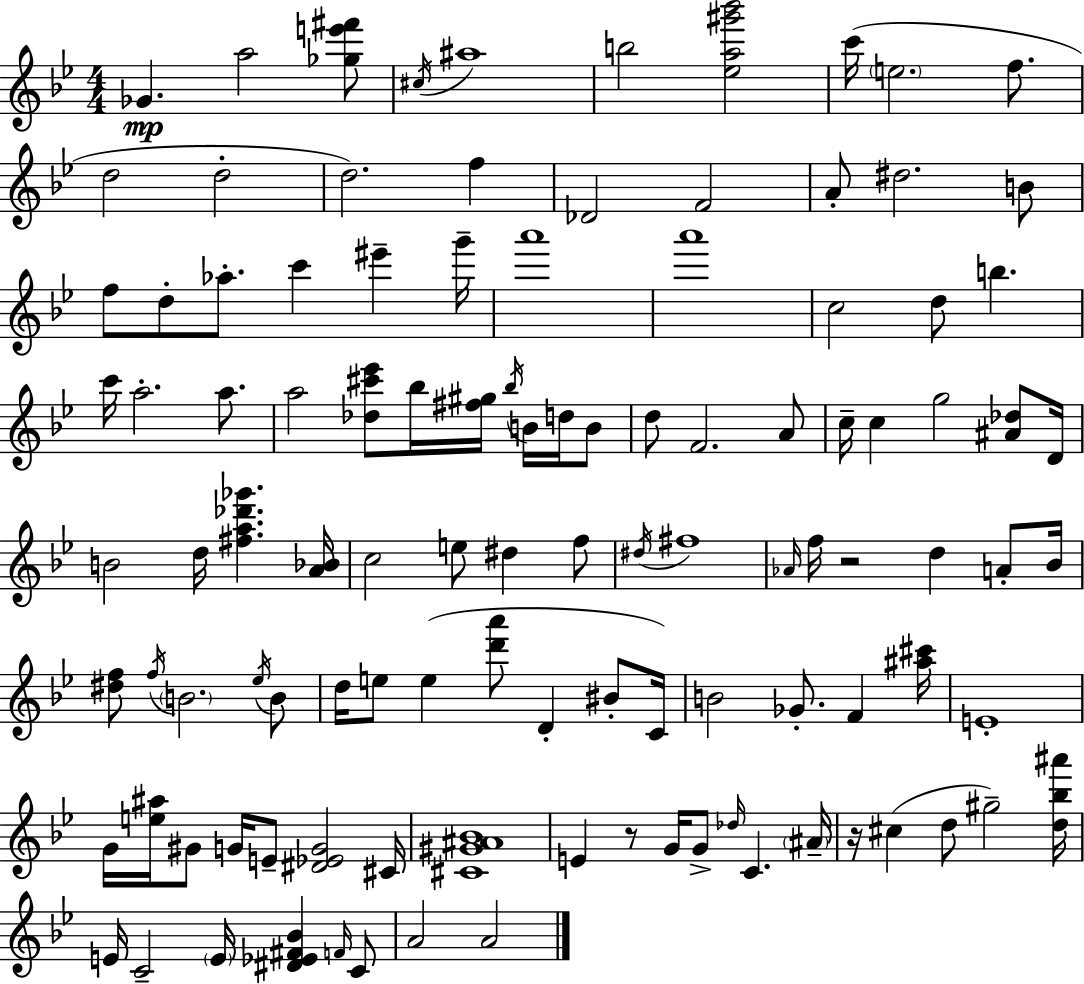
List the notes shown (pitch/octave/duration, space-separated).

Gb4/q. A5/h [Gb5,E6,F#6]/e {C#5/s} A#5/w B5/h [Eb5,A5,G#6,Bb6]/h C6/s E5/h. F5/e. D5/h D5/h D5/h. F5/q Db4/h F4/h A4/e D#5/h. B4/e F5/e D5/e Ab5/e. C6/q E#6/q G6/s A6/w A6/w C5/h D5/e B5/q. C6/s A5/h. A5/e. A5/h [Db5,C#6,Eb6]/e Bb5/s [F#5,G#5]/s {Bb5/s} B4/s D5/s B4/e D5/e F4/h. A4/e C5/s C5/q G5/h [A#4,Db5]/e D4/s B4/h D5/s [F#5,A5,Db6,Gb6]/q. [A4,Bb4]/s C5/h E5/e D#5/q F5/e {D#5/s} F#5/w {Ab4/s} F5/s R/h D5/q A4/e Bb4/s [D#5,F5]/e {F5/s} B4/h. {Eb5/s} B4/e D5/s E5/e E5/q [D6,A6]/e D4/q B#4/e C4/s B4/h Gb4/e. F4/q [A#5,C#6]/s E4/w G4/s [E5,A#5]/s G#4/e G4/s E4/e [D#4,Eb4,G4]/h C#4/s [C#4,G#4,A#4,Bb4]/w E4/q R/e G4/s G4/e {Db5/s} C4/q. A#4/s R/s C#5/q D5/e G#5/h [D5,Bb5,A#6]/s E4/s C4/h E4/s [D#4,Eb4,F#4,Bb4]/q {F4/s} C4/e A4/h A4/h